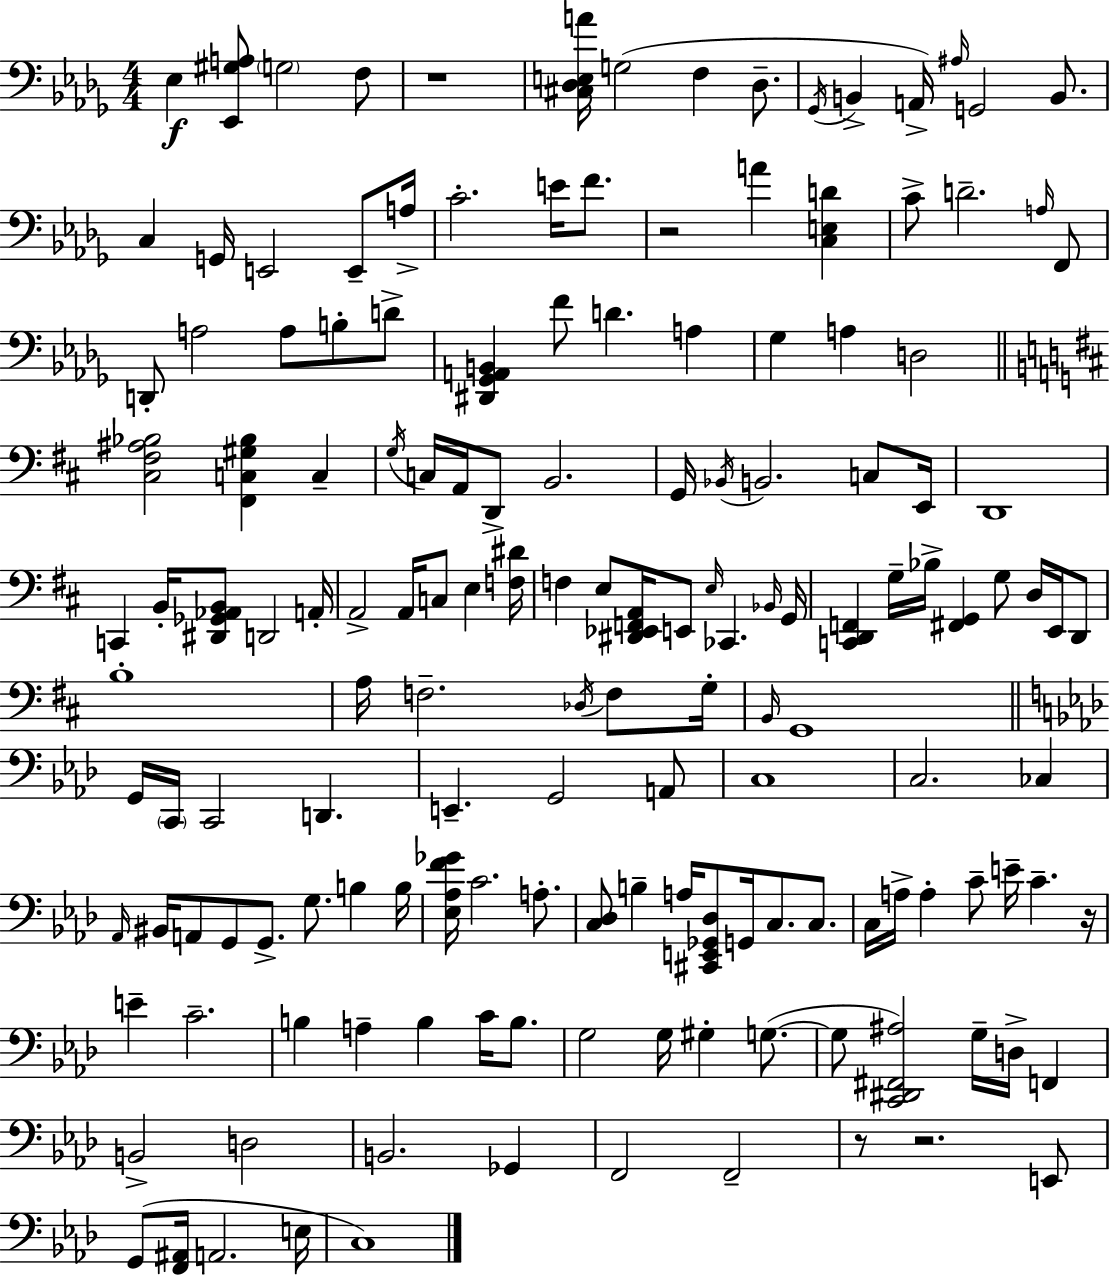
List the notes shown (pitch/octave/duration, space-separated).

Eb3/q [Eb2,G#3,A3]/e G3/h F3/e R/w [C#3,Db3,E3,A4]/s G3/h F3/q Db3/e. {Gb2/s} B2/q A2/s {A#3/s} G2/h B2/e. C3/q G2/s E2/h E2/e A3/s C4/h. E4/s F4/e. R/h A4/q [C3,E3,D4]/q C4/e D4/h. {A3/s} F2/e D2/e A3/h A3/e B3/e D4/e [D#2,Gb2,A2,B2]/q F4/e D4/q. A3/q Gb3/q A3/q D3/h [C#3,F#3,A#3,Bb3]/h [F#2,C3,G#3,Bb3]/q C3/q {G3/s} C3/s A2/s D2/e B2/h. G2/s {Bb2/s} B2/h. C3/e E2/s D2/w C2/q B2/s [D#2,Gb2,Ab2,B2]/e D2/h A2/s A2/h A2/s C3/e E3/q [F3,D#4]/s F3/q E3/e [D#2,Eb2,F2,A2]/s E2/e {E3/s} Cb2/q. {Bb2/s} G2/s [C2,D2,F2]/q G3/s Bb3/s [F#2,G2]/q G3/e D3/s E2/s D2/e B3/w A3/s F3/h. {Db3/s} F3/e G3/s {B2/s} G2/w G2/s C2/s C2/h D2/q. E2/q. G2/h A2/e C3/w C3/h. Cb3/q {Ab2/s} B#2/s A2/e G2/e G2/e. G3/e. B3/q B3/s [Eb3,Ab3,F4,Gb4]/s C4/h. A3/e. [C3,Db3]/e B3/q A3/s [C#2,E2,Gb2,Db3]/e G2/s C3/e. C3/e. C3/s A3/s A3/q C4/e E4/s C4/q. R/s E4/q C4/h. B3/q A3/q B3/q C4/s B3/e. G3/h G3/s G#3/q G3/e. G3/e [C2,D#2,F#2,A#3]/h G3/s D3/s F2/q B2/h D3/h B2/h. Gb2/q F2/h F2/h R/e R/h. E2/e G2/e [F2,A#2]/s A2/h. E3/s C3/w